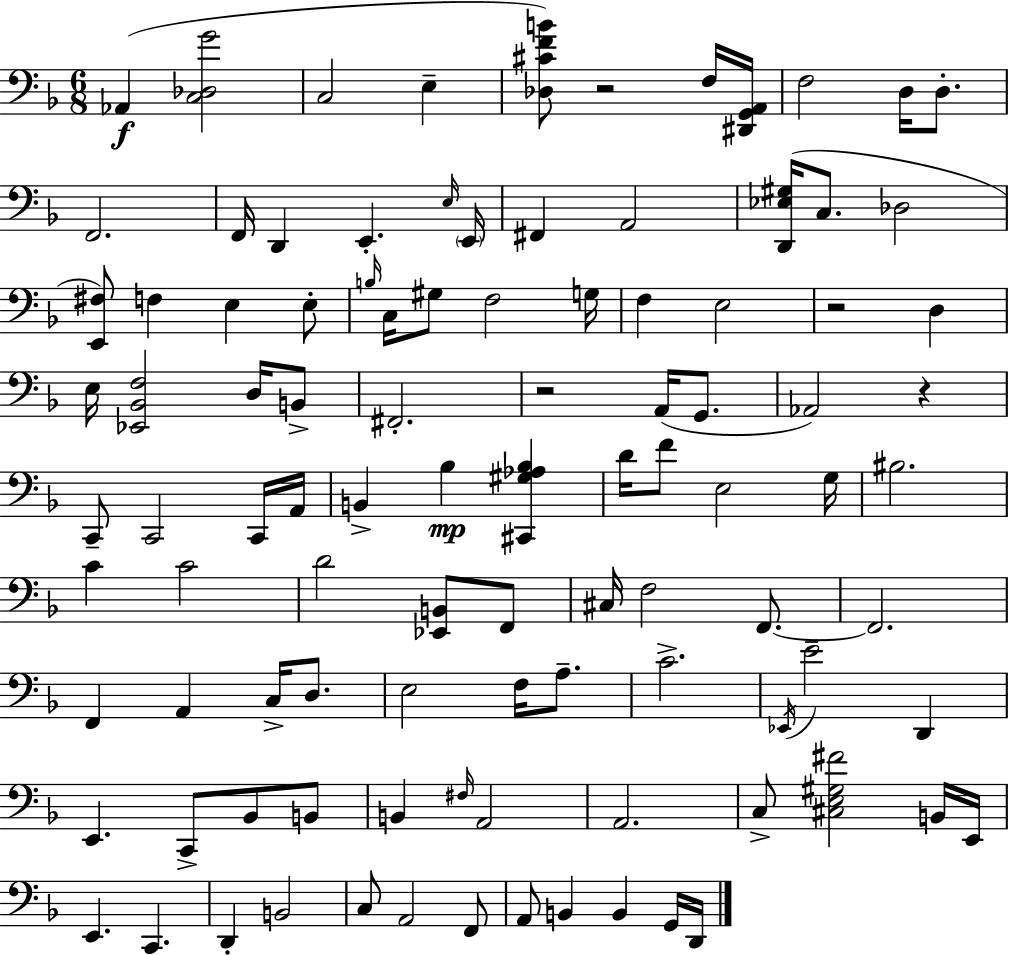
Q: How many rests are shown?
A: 4